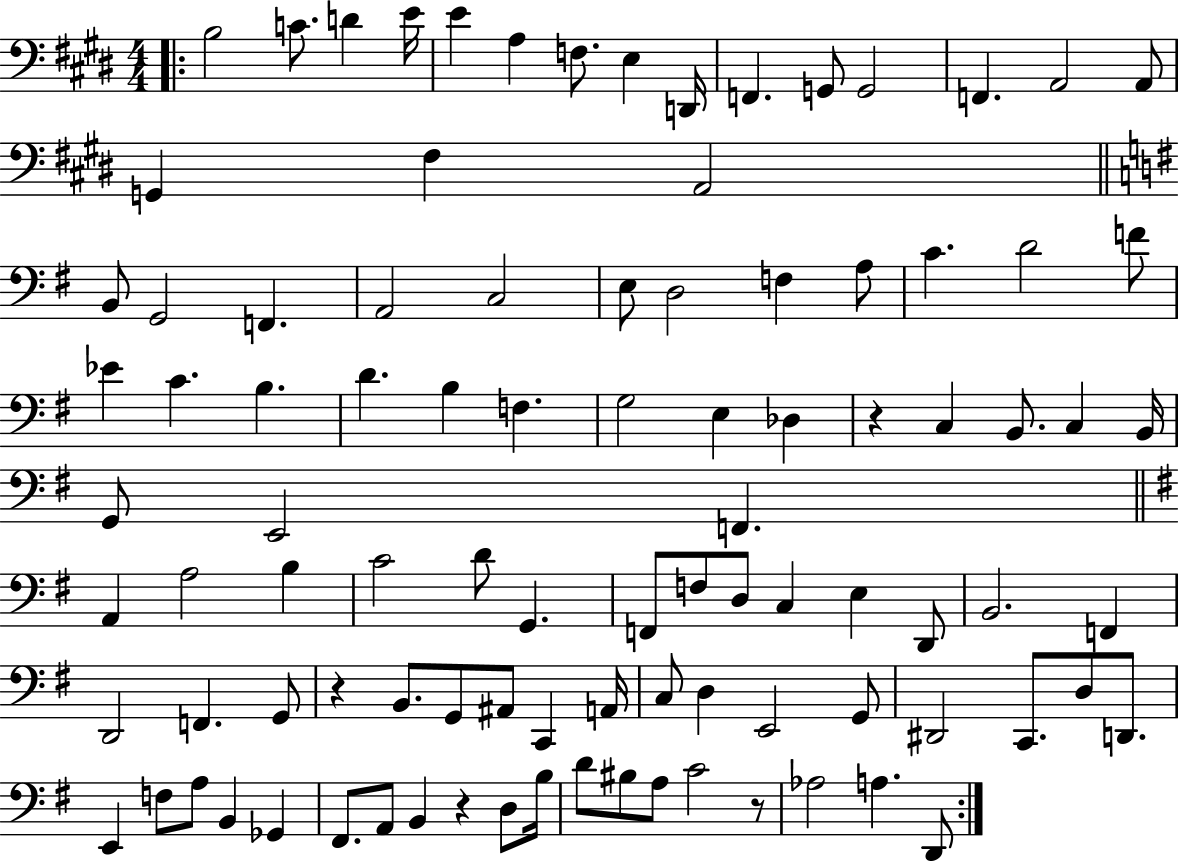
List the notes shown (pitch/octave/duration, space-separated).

B3/h C4/e. D4/q E4/s E4/q A3/q F3/e. E3/q D2/s F2/q. G2/e G2/h F2/q. A2/h A2/e G2/q F#3/q A2/h B2/e G2/h F2/q. A2/h C3/h E3/e D3/h F3/q A3/e C4/q. D4/h F4/e Eb4/q C4/q. B3/q. D4/q. B3/q F3/q. G3/h E3/q Db3/q R/q C3/q B2/e. C3/q B2/s G2/e E2/h F2/q. A2/q A3/h B3/q C4/h D4/e G2/q. F2/e F3/e D3/e C3/q E3/q D2/e B2/h. F2/q D2/h F2/q. G2/e R/q B2/e. G2/e A#2/e C2/q A2/s C3/e D3/q E2/h G2/e D#2/h C2/e. D3/e D2/e. E2/q F3/e A3/e B2/q Gb2/q F#2/e. A2/e B2/q R/q D3/e B3/s D4/e B#3/e A3/e C4/h R/e Ab3/h A3/q. D2/e